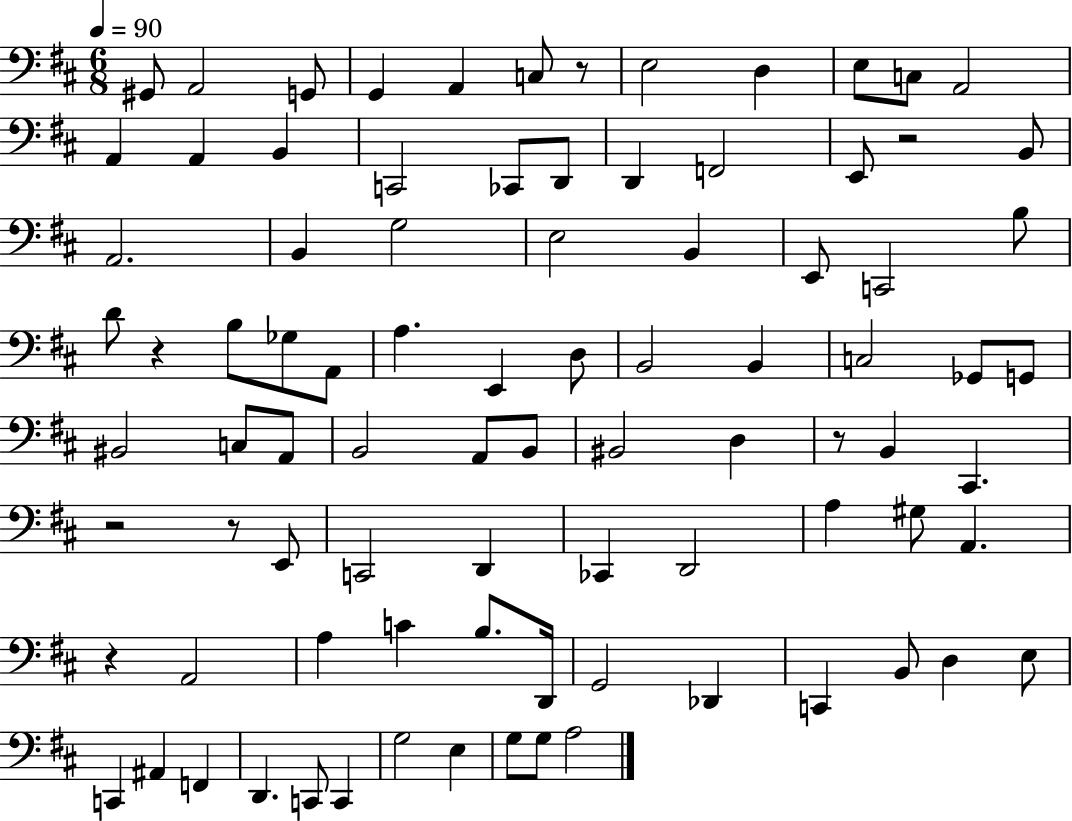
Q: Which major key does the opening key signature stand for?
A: D major